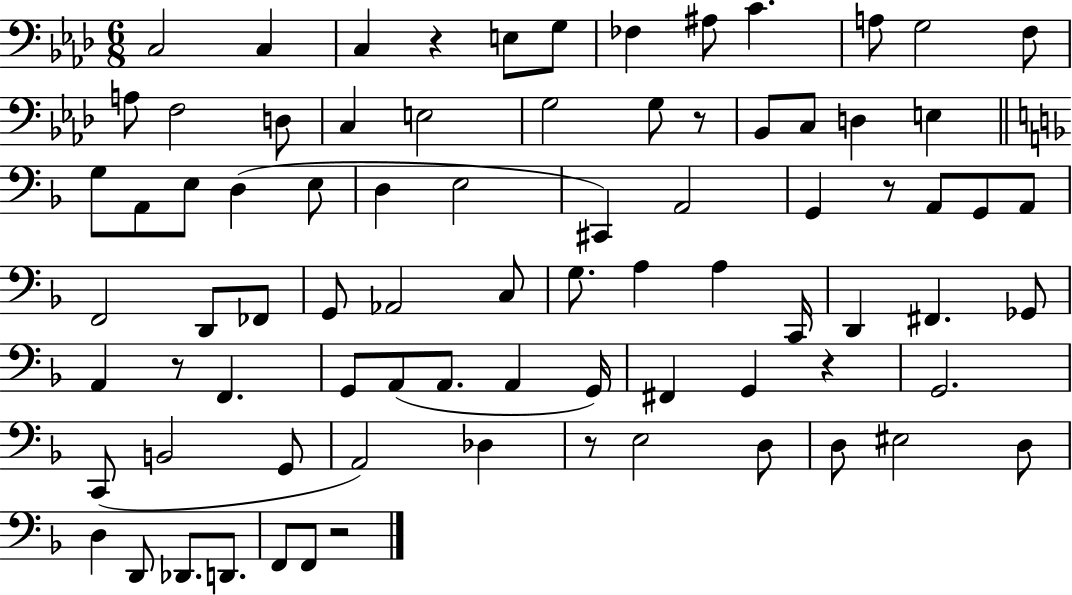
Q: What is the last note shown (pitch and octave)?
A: F2